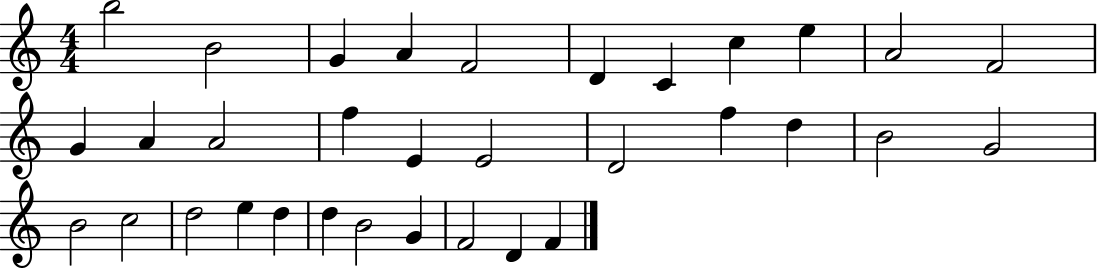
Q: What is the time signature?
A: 4/4